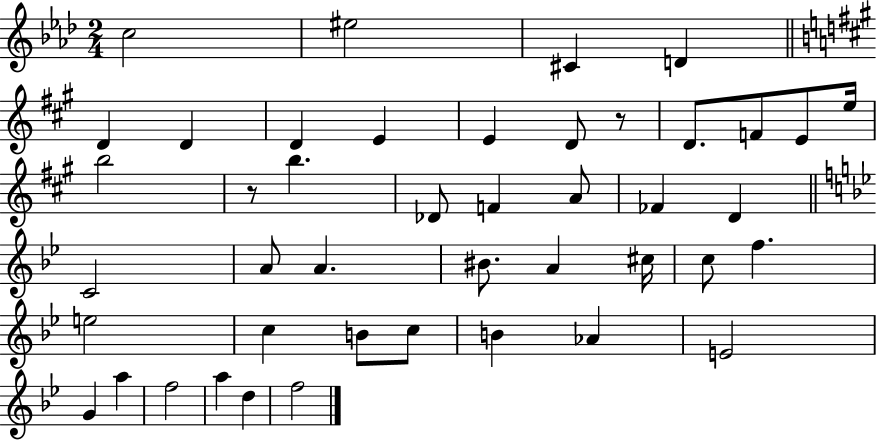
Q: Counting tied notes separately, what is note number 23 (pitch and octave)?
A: A4